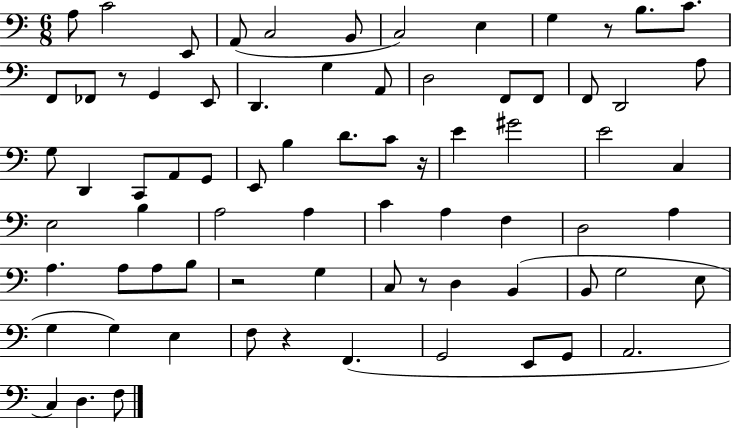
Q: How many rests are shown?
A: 6